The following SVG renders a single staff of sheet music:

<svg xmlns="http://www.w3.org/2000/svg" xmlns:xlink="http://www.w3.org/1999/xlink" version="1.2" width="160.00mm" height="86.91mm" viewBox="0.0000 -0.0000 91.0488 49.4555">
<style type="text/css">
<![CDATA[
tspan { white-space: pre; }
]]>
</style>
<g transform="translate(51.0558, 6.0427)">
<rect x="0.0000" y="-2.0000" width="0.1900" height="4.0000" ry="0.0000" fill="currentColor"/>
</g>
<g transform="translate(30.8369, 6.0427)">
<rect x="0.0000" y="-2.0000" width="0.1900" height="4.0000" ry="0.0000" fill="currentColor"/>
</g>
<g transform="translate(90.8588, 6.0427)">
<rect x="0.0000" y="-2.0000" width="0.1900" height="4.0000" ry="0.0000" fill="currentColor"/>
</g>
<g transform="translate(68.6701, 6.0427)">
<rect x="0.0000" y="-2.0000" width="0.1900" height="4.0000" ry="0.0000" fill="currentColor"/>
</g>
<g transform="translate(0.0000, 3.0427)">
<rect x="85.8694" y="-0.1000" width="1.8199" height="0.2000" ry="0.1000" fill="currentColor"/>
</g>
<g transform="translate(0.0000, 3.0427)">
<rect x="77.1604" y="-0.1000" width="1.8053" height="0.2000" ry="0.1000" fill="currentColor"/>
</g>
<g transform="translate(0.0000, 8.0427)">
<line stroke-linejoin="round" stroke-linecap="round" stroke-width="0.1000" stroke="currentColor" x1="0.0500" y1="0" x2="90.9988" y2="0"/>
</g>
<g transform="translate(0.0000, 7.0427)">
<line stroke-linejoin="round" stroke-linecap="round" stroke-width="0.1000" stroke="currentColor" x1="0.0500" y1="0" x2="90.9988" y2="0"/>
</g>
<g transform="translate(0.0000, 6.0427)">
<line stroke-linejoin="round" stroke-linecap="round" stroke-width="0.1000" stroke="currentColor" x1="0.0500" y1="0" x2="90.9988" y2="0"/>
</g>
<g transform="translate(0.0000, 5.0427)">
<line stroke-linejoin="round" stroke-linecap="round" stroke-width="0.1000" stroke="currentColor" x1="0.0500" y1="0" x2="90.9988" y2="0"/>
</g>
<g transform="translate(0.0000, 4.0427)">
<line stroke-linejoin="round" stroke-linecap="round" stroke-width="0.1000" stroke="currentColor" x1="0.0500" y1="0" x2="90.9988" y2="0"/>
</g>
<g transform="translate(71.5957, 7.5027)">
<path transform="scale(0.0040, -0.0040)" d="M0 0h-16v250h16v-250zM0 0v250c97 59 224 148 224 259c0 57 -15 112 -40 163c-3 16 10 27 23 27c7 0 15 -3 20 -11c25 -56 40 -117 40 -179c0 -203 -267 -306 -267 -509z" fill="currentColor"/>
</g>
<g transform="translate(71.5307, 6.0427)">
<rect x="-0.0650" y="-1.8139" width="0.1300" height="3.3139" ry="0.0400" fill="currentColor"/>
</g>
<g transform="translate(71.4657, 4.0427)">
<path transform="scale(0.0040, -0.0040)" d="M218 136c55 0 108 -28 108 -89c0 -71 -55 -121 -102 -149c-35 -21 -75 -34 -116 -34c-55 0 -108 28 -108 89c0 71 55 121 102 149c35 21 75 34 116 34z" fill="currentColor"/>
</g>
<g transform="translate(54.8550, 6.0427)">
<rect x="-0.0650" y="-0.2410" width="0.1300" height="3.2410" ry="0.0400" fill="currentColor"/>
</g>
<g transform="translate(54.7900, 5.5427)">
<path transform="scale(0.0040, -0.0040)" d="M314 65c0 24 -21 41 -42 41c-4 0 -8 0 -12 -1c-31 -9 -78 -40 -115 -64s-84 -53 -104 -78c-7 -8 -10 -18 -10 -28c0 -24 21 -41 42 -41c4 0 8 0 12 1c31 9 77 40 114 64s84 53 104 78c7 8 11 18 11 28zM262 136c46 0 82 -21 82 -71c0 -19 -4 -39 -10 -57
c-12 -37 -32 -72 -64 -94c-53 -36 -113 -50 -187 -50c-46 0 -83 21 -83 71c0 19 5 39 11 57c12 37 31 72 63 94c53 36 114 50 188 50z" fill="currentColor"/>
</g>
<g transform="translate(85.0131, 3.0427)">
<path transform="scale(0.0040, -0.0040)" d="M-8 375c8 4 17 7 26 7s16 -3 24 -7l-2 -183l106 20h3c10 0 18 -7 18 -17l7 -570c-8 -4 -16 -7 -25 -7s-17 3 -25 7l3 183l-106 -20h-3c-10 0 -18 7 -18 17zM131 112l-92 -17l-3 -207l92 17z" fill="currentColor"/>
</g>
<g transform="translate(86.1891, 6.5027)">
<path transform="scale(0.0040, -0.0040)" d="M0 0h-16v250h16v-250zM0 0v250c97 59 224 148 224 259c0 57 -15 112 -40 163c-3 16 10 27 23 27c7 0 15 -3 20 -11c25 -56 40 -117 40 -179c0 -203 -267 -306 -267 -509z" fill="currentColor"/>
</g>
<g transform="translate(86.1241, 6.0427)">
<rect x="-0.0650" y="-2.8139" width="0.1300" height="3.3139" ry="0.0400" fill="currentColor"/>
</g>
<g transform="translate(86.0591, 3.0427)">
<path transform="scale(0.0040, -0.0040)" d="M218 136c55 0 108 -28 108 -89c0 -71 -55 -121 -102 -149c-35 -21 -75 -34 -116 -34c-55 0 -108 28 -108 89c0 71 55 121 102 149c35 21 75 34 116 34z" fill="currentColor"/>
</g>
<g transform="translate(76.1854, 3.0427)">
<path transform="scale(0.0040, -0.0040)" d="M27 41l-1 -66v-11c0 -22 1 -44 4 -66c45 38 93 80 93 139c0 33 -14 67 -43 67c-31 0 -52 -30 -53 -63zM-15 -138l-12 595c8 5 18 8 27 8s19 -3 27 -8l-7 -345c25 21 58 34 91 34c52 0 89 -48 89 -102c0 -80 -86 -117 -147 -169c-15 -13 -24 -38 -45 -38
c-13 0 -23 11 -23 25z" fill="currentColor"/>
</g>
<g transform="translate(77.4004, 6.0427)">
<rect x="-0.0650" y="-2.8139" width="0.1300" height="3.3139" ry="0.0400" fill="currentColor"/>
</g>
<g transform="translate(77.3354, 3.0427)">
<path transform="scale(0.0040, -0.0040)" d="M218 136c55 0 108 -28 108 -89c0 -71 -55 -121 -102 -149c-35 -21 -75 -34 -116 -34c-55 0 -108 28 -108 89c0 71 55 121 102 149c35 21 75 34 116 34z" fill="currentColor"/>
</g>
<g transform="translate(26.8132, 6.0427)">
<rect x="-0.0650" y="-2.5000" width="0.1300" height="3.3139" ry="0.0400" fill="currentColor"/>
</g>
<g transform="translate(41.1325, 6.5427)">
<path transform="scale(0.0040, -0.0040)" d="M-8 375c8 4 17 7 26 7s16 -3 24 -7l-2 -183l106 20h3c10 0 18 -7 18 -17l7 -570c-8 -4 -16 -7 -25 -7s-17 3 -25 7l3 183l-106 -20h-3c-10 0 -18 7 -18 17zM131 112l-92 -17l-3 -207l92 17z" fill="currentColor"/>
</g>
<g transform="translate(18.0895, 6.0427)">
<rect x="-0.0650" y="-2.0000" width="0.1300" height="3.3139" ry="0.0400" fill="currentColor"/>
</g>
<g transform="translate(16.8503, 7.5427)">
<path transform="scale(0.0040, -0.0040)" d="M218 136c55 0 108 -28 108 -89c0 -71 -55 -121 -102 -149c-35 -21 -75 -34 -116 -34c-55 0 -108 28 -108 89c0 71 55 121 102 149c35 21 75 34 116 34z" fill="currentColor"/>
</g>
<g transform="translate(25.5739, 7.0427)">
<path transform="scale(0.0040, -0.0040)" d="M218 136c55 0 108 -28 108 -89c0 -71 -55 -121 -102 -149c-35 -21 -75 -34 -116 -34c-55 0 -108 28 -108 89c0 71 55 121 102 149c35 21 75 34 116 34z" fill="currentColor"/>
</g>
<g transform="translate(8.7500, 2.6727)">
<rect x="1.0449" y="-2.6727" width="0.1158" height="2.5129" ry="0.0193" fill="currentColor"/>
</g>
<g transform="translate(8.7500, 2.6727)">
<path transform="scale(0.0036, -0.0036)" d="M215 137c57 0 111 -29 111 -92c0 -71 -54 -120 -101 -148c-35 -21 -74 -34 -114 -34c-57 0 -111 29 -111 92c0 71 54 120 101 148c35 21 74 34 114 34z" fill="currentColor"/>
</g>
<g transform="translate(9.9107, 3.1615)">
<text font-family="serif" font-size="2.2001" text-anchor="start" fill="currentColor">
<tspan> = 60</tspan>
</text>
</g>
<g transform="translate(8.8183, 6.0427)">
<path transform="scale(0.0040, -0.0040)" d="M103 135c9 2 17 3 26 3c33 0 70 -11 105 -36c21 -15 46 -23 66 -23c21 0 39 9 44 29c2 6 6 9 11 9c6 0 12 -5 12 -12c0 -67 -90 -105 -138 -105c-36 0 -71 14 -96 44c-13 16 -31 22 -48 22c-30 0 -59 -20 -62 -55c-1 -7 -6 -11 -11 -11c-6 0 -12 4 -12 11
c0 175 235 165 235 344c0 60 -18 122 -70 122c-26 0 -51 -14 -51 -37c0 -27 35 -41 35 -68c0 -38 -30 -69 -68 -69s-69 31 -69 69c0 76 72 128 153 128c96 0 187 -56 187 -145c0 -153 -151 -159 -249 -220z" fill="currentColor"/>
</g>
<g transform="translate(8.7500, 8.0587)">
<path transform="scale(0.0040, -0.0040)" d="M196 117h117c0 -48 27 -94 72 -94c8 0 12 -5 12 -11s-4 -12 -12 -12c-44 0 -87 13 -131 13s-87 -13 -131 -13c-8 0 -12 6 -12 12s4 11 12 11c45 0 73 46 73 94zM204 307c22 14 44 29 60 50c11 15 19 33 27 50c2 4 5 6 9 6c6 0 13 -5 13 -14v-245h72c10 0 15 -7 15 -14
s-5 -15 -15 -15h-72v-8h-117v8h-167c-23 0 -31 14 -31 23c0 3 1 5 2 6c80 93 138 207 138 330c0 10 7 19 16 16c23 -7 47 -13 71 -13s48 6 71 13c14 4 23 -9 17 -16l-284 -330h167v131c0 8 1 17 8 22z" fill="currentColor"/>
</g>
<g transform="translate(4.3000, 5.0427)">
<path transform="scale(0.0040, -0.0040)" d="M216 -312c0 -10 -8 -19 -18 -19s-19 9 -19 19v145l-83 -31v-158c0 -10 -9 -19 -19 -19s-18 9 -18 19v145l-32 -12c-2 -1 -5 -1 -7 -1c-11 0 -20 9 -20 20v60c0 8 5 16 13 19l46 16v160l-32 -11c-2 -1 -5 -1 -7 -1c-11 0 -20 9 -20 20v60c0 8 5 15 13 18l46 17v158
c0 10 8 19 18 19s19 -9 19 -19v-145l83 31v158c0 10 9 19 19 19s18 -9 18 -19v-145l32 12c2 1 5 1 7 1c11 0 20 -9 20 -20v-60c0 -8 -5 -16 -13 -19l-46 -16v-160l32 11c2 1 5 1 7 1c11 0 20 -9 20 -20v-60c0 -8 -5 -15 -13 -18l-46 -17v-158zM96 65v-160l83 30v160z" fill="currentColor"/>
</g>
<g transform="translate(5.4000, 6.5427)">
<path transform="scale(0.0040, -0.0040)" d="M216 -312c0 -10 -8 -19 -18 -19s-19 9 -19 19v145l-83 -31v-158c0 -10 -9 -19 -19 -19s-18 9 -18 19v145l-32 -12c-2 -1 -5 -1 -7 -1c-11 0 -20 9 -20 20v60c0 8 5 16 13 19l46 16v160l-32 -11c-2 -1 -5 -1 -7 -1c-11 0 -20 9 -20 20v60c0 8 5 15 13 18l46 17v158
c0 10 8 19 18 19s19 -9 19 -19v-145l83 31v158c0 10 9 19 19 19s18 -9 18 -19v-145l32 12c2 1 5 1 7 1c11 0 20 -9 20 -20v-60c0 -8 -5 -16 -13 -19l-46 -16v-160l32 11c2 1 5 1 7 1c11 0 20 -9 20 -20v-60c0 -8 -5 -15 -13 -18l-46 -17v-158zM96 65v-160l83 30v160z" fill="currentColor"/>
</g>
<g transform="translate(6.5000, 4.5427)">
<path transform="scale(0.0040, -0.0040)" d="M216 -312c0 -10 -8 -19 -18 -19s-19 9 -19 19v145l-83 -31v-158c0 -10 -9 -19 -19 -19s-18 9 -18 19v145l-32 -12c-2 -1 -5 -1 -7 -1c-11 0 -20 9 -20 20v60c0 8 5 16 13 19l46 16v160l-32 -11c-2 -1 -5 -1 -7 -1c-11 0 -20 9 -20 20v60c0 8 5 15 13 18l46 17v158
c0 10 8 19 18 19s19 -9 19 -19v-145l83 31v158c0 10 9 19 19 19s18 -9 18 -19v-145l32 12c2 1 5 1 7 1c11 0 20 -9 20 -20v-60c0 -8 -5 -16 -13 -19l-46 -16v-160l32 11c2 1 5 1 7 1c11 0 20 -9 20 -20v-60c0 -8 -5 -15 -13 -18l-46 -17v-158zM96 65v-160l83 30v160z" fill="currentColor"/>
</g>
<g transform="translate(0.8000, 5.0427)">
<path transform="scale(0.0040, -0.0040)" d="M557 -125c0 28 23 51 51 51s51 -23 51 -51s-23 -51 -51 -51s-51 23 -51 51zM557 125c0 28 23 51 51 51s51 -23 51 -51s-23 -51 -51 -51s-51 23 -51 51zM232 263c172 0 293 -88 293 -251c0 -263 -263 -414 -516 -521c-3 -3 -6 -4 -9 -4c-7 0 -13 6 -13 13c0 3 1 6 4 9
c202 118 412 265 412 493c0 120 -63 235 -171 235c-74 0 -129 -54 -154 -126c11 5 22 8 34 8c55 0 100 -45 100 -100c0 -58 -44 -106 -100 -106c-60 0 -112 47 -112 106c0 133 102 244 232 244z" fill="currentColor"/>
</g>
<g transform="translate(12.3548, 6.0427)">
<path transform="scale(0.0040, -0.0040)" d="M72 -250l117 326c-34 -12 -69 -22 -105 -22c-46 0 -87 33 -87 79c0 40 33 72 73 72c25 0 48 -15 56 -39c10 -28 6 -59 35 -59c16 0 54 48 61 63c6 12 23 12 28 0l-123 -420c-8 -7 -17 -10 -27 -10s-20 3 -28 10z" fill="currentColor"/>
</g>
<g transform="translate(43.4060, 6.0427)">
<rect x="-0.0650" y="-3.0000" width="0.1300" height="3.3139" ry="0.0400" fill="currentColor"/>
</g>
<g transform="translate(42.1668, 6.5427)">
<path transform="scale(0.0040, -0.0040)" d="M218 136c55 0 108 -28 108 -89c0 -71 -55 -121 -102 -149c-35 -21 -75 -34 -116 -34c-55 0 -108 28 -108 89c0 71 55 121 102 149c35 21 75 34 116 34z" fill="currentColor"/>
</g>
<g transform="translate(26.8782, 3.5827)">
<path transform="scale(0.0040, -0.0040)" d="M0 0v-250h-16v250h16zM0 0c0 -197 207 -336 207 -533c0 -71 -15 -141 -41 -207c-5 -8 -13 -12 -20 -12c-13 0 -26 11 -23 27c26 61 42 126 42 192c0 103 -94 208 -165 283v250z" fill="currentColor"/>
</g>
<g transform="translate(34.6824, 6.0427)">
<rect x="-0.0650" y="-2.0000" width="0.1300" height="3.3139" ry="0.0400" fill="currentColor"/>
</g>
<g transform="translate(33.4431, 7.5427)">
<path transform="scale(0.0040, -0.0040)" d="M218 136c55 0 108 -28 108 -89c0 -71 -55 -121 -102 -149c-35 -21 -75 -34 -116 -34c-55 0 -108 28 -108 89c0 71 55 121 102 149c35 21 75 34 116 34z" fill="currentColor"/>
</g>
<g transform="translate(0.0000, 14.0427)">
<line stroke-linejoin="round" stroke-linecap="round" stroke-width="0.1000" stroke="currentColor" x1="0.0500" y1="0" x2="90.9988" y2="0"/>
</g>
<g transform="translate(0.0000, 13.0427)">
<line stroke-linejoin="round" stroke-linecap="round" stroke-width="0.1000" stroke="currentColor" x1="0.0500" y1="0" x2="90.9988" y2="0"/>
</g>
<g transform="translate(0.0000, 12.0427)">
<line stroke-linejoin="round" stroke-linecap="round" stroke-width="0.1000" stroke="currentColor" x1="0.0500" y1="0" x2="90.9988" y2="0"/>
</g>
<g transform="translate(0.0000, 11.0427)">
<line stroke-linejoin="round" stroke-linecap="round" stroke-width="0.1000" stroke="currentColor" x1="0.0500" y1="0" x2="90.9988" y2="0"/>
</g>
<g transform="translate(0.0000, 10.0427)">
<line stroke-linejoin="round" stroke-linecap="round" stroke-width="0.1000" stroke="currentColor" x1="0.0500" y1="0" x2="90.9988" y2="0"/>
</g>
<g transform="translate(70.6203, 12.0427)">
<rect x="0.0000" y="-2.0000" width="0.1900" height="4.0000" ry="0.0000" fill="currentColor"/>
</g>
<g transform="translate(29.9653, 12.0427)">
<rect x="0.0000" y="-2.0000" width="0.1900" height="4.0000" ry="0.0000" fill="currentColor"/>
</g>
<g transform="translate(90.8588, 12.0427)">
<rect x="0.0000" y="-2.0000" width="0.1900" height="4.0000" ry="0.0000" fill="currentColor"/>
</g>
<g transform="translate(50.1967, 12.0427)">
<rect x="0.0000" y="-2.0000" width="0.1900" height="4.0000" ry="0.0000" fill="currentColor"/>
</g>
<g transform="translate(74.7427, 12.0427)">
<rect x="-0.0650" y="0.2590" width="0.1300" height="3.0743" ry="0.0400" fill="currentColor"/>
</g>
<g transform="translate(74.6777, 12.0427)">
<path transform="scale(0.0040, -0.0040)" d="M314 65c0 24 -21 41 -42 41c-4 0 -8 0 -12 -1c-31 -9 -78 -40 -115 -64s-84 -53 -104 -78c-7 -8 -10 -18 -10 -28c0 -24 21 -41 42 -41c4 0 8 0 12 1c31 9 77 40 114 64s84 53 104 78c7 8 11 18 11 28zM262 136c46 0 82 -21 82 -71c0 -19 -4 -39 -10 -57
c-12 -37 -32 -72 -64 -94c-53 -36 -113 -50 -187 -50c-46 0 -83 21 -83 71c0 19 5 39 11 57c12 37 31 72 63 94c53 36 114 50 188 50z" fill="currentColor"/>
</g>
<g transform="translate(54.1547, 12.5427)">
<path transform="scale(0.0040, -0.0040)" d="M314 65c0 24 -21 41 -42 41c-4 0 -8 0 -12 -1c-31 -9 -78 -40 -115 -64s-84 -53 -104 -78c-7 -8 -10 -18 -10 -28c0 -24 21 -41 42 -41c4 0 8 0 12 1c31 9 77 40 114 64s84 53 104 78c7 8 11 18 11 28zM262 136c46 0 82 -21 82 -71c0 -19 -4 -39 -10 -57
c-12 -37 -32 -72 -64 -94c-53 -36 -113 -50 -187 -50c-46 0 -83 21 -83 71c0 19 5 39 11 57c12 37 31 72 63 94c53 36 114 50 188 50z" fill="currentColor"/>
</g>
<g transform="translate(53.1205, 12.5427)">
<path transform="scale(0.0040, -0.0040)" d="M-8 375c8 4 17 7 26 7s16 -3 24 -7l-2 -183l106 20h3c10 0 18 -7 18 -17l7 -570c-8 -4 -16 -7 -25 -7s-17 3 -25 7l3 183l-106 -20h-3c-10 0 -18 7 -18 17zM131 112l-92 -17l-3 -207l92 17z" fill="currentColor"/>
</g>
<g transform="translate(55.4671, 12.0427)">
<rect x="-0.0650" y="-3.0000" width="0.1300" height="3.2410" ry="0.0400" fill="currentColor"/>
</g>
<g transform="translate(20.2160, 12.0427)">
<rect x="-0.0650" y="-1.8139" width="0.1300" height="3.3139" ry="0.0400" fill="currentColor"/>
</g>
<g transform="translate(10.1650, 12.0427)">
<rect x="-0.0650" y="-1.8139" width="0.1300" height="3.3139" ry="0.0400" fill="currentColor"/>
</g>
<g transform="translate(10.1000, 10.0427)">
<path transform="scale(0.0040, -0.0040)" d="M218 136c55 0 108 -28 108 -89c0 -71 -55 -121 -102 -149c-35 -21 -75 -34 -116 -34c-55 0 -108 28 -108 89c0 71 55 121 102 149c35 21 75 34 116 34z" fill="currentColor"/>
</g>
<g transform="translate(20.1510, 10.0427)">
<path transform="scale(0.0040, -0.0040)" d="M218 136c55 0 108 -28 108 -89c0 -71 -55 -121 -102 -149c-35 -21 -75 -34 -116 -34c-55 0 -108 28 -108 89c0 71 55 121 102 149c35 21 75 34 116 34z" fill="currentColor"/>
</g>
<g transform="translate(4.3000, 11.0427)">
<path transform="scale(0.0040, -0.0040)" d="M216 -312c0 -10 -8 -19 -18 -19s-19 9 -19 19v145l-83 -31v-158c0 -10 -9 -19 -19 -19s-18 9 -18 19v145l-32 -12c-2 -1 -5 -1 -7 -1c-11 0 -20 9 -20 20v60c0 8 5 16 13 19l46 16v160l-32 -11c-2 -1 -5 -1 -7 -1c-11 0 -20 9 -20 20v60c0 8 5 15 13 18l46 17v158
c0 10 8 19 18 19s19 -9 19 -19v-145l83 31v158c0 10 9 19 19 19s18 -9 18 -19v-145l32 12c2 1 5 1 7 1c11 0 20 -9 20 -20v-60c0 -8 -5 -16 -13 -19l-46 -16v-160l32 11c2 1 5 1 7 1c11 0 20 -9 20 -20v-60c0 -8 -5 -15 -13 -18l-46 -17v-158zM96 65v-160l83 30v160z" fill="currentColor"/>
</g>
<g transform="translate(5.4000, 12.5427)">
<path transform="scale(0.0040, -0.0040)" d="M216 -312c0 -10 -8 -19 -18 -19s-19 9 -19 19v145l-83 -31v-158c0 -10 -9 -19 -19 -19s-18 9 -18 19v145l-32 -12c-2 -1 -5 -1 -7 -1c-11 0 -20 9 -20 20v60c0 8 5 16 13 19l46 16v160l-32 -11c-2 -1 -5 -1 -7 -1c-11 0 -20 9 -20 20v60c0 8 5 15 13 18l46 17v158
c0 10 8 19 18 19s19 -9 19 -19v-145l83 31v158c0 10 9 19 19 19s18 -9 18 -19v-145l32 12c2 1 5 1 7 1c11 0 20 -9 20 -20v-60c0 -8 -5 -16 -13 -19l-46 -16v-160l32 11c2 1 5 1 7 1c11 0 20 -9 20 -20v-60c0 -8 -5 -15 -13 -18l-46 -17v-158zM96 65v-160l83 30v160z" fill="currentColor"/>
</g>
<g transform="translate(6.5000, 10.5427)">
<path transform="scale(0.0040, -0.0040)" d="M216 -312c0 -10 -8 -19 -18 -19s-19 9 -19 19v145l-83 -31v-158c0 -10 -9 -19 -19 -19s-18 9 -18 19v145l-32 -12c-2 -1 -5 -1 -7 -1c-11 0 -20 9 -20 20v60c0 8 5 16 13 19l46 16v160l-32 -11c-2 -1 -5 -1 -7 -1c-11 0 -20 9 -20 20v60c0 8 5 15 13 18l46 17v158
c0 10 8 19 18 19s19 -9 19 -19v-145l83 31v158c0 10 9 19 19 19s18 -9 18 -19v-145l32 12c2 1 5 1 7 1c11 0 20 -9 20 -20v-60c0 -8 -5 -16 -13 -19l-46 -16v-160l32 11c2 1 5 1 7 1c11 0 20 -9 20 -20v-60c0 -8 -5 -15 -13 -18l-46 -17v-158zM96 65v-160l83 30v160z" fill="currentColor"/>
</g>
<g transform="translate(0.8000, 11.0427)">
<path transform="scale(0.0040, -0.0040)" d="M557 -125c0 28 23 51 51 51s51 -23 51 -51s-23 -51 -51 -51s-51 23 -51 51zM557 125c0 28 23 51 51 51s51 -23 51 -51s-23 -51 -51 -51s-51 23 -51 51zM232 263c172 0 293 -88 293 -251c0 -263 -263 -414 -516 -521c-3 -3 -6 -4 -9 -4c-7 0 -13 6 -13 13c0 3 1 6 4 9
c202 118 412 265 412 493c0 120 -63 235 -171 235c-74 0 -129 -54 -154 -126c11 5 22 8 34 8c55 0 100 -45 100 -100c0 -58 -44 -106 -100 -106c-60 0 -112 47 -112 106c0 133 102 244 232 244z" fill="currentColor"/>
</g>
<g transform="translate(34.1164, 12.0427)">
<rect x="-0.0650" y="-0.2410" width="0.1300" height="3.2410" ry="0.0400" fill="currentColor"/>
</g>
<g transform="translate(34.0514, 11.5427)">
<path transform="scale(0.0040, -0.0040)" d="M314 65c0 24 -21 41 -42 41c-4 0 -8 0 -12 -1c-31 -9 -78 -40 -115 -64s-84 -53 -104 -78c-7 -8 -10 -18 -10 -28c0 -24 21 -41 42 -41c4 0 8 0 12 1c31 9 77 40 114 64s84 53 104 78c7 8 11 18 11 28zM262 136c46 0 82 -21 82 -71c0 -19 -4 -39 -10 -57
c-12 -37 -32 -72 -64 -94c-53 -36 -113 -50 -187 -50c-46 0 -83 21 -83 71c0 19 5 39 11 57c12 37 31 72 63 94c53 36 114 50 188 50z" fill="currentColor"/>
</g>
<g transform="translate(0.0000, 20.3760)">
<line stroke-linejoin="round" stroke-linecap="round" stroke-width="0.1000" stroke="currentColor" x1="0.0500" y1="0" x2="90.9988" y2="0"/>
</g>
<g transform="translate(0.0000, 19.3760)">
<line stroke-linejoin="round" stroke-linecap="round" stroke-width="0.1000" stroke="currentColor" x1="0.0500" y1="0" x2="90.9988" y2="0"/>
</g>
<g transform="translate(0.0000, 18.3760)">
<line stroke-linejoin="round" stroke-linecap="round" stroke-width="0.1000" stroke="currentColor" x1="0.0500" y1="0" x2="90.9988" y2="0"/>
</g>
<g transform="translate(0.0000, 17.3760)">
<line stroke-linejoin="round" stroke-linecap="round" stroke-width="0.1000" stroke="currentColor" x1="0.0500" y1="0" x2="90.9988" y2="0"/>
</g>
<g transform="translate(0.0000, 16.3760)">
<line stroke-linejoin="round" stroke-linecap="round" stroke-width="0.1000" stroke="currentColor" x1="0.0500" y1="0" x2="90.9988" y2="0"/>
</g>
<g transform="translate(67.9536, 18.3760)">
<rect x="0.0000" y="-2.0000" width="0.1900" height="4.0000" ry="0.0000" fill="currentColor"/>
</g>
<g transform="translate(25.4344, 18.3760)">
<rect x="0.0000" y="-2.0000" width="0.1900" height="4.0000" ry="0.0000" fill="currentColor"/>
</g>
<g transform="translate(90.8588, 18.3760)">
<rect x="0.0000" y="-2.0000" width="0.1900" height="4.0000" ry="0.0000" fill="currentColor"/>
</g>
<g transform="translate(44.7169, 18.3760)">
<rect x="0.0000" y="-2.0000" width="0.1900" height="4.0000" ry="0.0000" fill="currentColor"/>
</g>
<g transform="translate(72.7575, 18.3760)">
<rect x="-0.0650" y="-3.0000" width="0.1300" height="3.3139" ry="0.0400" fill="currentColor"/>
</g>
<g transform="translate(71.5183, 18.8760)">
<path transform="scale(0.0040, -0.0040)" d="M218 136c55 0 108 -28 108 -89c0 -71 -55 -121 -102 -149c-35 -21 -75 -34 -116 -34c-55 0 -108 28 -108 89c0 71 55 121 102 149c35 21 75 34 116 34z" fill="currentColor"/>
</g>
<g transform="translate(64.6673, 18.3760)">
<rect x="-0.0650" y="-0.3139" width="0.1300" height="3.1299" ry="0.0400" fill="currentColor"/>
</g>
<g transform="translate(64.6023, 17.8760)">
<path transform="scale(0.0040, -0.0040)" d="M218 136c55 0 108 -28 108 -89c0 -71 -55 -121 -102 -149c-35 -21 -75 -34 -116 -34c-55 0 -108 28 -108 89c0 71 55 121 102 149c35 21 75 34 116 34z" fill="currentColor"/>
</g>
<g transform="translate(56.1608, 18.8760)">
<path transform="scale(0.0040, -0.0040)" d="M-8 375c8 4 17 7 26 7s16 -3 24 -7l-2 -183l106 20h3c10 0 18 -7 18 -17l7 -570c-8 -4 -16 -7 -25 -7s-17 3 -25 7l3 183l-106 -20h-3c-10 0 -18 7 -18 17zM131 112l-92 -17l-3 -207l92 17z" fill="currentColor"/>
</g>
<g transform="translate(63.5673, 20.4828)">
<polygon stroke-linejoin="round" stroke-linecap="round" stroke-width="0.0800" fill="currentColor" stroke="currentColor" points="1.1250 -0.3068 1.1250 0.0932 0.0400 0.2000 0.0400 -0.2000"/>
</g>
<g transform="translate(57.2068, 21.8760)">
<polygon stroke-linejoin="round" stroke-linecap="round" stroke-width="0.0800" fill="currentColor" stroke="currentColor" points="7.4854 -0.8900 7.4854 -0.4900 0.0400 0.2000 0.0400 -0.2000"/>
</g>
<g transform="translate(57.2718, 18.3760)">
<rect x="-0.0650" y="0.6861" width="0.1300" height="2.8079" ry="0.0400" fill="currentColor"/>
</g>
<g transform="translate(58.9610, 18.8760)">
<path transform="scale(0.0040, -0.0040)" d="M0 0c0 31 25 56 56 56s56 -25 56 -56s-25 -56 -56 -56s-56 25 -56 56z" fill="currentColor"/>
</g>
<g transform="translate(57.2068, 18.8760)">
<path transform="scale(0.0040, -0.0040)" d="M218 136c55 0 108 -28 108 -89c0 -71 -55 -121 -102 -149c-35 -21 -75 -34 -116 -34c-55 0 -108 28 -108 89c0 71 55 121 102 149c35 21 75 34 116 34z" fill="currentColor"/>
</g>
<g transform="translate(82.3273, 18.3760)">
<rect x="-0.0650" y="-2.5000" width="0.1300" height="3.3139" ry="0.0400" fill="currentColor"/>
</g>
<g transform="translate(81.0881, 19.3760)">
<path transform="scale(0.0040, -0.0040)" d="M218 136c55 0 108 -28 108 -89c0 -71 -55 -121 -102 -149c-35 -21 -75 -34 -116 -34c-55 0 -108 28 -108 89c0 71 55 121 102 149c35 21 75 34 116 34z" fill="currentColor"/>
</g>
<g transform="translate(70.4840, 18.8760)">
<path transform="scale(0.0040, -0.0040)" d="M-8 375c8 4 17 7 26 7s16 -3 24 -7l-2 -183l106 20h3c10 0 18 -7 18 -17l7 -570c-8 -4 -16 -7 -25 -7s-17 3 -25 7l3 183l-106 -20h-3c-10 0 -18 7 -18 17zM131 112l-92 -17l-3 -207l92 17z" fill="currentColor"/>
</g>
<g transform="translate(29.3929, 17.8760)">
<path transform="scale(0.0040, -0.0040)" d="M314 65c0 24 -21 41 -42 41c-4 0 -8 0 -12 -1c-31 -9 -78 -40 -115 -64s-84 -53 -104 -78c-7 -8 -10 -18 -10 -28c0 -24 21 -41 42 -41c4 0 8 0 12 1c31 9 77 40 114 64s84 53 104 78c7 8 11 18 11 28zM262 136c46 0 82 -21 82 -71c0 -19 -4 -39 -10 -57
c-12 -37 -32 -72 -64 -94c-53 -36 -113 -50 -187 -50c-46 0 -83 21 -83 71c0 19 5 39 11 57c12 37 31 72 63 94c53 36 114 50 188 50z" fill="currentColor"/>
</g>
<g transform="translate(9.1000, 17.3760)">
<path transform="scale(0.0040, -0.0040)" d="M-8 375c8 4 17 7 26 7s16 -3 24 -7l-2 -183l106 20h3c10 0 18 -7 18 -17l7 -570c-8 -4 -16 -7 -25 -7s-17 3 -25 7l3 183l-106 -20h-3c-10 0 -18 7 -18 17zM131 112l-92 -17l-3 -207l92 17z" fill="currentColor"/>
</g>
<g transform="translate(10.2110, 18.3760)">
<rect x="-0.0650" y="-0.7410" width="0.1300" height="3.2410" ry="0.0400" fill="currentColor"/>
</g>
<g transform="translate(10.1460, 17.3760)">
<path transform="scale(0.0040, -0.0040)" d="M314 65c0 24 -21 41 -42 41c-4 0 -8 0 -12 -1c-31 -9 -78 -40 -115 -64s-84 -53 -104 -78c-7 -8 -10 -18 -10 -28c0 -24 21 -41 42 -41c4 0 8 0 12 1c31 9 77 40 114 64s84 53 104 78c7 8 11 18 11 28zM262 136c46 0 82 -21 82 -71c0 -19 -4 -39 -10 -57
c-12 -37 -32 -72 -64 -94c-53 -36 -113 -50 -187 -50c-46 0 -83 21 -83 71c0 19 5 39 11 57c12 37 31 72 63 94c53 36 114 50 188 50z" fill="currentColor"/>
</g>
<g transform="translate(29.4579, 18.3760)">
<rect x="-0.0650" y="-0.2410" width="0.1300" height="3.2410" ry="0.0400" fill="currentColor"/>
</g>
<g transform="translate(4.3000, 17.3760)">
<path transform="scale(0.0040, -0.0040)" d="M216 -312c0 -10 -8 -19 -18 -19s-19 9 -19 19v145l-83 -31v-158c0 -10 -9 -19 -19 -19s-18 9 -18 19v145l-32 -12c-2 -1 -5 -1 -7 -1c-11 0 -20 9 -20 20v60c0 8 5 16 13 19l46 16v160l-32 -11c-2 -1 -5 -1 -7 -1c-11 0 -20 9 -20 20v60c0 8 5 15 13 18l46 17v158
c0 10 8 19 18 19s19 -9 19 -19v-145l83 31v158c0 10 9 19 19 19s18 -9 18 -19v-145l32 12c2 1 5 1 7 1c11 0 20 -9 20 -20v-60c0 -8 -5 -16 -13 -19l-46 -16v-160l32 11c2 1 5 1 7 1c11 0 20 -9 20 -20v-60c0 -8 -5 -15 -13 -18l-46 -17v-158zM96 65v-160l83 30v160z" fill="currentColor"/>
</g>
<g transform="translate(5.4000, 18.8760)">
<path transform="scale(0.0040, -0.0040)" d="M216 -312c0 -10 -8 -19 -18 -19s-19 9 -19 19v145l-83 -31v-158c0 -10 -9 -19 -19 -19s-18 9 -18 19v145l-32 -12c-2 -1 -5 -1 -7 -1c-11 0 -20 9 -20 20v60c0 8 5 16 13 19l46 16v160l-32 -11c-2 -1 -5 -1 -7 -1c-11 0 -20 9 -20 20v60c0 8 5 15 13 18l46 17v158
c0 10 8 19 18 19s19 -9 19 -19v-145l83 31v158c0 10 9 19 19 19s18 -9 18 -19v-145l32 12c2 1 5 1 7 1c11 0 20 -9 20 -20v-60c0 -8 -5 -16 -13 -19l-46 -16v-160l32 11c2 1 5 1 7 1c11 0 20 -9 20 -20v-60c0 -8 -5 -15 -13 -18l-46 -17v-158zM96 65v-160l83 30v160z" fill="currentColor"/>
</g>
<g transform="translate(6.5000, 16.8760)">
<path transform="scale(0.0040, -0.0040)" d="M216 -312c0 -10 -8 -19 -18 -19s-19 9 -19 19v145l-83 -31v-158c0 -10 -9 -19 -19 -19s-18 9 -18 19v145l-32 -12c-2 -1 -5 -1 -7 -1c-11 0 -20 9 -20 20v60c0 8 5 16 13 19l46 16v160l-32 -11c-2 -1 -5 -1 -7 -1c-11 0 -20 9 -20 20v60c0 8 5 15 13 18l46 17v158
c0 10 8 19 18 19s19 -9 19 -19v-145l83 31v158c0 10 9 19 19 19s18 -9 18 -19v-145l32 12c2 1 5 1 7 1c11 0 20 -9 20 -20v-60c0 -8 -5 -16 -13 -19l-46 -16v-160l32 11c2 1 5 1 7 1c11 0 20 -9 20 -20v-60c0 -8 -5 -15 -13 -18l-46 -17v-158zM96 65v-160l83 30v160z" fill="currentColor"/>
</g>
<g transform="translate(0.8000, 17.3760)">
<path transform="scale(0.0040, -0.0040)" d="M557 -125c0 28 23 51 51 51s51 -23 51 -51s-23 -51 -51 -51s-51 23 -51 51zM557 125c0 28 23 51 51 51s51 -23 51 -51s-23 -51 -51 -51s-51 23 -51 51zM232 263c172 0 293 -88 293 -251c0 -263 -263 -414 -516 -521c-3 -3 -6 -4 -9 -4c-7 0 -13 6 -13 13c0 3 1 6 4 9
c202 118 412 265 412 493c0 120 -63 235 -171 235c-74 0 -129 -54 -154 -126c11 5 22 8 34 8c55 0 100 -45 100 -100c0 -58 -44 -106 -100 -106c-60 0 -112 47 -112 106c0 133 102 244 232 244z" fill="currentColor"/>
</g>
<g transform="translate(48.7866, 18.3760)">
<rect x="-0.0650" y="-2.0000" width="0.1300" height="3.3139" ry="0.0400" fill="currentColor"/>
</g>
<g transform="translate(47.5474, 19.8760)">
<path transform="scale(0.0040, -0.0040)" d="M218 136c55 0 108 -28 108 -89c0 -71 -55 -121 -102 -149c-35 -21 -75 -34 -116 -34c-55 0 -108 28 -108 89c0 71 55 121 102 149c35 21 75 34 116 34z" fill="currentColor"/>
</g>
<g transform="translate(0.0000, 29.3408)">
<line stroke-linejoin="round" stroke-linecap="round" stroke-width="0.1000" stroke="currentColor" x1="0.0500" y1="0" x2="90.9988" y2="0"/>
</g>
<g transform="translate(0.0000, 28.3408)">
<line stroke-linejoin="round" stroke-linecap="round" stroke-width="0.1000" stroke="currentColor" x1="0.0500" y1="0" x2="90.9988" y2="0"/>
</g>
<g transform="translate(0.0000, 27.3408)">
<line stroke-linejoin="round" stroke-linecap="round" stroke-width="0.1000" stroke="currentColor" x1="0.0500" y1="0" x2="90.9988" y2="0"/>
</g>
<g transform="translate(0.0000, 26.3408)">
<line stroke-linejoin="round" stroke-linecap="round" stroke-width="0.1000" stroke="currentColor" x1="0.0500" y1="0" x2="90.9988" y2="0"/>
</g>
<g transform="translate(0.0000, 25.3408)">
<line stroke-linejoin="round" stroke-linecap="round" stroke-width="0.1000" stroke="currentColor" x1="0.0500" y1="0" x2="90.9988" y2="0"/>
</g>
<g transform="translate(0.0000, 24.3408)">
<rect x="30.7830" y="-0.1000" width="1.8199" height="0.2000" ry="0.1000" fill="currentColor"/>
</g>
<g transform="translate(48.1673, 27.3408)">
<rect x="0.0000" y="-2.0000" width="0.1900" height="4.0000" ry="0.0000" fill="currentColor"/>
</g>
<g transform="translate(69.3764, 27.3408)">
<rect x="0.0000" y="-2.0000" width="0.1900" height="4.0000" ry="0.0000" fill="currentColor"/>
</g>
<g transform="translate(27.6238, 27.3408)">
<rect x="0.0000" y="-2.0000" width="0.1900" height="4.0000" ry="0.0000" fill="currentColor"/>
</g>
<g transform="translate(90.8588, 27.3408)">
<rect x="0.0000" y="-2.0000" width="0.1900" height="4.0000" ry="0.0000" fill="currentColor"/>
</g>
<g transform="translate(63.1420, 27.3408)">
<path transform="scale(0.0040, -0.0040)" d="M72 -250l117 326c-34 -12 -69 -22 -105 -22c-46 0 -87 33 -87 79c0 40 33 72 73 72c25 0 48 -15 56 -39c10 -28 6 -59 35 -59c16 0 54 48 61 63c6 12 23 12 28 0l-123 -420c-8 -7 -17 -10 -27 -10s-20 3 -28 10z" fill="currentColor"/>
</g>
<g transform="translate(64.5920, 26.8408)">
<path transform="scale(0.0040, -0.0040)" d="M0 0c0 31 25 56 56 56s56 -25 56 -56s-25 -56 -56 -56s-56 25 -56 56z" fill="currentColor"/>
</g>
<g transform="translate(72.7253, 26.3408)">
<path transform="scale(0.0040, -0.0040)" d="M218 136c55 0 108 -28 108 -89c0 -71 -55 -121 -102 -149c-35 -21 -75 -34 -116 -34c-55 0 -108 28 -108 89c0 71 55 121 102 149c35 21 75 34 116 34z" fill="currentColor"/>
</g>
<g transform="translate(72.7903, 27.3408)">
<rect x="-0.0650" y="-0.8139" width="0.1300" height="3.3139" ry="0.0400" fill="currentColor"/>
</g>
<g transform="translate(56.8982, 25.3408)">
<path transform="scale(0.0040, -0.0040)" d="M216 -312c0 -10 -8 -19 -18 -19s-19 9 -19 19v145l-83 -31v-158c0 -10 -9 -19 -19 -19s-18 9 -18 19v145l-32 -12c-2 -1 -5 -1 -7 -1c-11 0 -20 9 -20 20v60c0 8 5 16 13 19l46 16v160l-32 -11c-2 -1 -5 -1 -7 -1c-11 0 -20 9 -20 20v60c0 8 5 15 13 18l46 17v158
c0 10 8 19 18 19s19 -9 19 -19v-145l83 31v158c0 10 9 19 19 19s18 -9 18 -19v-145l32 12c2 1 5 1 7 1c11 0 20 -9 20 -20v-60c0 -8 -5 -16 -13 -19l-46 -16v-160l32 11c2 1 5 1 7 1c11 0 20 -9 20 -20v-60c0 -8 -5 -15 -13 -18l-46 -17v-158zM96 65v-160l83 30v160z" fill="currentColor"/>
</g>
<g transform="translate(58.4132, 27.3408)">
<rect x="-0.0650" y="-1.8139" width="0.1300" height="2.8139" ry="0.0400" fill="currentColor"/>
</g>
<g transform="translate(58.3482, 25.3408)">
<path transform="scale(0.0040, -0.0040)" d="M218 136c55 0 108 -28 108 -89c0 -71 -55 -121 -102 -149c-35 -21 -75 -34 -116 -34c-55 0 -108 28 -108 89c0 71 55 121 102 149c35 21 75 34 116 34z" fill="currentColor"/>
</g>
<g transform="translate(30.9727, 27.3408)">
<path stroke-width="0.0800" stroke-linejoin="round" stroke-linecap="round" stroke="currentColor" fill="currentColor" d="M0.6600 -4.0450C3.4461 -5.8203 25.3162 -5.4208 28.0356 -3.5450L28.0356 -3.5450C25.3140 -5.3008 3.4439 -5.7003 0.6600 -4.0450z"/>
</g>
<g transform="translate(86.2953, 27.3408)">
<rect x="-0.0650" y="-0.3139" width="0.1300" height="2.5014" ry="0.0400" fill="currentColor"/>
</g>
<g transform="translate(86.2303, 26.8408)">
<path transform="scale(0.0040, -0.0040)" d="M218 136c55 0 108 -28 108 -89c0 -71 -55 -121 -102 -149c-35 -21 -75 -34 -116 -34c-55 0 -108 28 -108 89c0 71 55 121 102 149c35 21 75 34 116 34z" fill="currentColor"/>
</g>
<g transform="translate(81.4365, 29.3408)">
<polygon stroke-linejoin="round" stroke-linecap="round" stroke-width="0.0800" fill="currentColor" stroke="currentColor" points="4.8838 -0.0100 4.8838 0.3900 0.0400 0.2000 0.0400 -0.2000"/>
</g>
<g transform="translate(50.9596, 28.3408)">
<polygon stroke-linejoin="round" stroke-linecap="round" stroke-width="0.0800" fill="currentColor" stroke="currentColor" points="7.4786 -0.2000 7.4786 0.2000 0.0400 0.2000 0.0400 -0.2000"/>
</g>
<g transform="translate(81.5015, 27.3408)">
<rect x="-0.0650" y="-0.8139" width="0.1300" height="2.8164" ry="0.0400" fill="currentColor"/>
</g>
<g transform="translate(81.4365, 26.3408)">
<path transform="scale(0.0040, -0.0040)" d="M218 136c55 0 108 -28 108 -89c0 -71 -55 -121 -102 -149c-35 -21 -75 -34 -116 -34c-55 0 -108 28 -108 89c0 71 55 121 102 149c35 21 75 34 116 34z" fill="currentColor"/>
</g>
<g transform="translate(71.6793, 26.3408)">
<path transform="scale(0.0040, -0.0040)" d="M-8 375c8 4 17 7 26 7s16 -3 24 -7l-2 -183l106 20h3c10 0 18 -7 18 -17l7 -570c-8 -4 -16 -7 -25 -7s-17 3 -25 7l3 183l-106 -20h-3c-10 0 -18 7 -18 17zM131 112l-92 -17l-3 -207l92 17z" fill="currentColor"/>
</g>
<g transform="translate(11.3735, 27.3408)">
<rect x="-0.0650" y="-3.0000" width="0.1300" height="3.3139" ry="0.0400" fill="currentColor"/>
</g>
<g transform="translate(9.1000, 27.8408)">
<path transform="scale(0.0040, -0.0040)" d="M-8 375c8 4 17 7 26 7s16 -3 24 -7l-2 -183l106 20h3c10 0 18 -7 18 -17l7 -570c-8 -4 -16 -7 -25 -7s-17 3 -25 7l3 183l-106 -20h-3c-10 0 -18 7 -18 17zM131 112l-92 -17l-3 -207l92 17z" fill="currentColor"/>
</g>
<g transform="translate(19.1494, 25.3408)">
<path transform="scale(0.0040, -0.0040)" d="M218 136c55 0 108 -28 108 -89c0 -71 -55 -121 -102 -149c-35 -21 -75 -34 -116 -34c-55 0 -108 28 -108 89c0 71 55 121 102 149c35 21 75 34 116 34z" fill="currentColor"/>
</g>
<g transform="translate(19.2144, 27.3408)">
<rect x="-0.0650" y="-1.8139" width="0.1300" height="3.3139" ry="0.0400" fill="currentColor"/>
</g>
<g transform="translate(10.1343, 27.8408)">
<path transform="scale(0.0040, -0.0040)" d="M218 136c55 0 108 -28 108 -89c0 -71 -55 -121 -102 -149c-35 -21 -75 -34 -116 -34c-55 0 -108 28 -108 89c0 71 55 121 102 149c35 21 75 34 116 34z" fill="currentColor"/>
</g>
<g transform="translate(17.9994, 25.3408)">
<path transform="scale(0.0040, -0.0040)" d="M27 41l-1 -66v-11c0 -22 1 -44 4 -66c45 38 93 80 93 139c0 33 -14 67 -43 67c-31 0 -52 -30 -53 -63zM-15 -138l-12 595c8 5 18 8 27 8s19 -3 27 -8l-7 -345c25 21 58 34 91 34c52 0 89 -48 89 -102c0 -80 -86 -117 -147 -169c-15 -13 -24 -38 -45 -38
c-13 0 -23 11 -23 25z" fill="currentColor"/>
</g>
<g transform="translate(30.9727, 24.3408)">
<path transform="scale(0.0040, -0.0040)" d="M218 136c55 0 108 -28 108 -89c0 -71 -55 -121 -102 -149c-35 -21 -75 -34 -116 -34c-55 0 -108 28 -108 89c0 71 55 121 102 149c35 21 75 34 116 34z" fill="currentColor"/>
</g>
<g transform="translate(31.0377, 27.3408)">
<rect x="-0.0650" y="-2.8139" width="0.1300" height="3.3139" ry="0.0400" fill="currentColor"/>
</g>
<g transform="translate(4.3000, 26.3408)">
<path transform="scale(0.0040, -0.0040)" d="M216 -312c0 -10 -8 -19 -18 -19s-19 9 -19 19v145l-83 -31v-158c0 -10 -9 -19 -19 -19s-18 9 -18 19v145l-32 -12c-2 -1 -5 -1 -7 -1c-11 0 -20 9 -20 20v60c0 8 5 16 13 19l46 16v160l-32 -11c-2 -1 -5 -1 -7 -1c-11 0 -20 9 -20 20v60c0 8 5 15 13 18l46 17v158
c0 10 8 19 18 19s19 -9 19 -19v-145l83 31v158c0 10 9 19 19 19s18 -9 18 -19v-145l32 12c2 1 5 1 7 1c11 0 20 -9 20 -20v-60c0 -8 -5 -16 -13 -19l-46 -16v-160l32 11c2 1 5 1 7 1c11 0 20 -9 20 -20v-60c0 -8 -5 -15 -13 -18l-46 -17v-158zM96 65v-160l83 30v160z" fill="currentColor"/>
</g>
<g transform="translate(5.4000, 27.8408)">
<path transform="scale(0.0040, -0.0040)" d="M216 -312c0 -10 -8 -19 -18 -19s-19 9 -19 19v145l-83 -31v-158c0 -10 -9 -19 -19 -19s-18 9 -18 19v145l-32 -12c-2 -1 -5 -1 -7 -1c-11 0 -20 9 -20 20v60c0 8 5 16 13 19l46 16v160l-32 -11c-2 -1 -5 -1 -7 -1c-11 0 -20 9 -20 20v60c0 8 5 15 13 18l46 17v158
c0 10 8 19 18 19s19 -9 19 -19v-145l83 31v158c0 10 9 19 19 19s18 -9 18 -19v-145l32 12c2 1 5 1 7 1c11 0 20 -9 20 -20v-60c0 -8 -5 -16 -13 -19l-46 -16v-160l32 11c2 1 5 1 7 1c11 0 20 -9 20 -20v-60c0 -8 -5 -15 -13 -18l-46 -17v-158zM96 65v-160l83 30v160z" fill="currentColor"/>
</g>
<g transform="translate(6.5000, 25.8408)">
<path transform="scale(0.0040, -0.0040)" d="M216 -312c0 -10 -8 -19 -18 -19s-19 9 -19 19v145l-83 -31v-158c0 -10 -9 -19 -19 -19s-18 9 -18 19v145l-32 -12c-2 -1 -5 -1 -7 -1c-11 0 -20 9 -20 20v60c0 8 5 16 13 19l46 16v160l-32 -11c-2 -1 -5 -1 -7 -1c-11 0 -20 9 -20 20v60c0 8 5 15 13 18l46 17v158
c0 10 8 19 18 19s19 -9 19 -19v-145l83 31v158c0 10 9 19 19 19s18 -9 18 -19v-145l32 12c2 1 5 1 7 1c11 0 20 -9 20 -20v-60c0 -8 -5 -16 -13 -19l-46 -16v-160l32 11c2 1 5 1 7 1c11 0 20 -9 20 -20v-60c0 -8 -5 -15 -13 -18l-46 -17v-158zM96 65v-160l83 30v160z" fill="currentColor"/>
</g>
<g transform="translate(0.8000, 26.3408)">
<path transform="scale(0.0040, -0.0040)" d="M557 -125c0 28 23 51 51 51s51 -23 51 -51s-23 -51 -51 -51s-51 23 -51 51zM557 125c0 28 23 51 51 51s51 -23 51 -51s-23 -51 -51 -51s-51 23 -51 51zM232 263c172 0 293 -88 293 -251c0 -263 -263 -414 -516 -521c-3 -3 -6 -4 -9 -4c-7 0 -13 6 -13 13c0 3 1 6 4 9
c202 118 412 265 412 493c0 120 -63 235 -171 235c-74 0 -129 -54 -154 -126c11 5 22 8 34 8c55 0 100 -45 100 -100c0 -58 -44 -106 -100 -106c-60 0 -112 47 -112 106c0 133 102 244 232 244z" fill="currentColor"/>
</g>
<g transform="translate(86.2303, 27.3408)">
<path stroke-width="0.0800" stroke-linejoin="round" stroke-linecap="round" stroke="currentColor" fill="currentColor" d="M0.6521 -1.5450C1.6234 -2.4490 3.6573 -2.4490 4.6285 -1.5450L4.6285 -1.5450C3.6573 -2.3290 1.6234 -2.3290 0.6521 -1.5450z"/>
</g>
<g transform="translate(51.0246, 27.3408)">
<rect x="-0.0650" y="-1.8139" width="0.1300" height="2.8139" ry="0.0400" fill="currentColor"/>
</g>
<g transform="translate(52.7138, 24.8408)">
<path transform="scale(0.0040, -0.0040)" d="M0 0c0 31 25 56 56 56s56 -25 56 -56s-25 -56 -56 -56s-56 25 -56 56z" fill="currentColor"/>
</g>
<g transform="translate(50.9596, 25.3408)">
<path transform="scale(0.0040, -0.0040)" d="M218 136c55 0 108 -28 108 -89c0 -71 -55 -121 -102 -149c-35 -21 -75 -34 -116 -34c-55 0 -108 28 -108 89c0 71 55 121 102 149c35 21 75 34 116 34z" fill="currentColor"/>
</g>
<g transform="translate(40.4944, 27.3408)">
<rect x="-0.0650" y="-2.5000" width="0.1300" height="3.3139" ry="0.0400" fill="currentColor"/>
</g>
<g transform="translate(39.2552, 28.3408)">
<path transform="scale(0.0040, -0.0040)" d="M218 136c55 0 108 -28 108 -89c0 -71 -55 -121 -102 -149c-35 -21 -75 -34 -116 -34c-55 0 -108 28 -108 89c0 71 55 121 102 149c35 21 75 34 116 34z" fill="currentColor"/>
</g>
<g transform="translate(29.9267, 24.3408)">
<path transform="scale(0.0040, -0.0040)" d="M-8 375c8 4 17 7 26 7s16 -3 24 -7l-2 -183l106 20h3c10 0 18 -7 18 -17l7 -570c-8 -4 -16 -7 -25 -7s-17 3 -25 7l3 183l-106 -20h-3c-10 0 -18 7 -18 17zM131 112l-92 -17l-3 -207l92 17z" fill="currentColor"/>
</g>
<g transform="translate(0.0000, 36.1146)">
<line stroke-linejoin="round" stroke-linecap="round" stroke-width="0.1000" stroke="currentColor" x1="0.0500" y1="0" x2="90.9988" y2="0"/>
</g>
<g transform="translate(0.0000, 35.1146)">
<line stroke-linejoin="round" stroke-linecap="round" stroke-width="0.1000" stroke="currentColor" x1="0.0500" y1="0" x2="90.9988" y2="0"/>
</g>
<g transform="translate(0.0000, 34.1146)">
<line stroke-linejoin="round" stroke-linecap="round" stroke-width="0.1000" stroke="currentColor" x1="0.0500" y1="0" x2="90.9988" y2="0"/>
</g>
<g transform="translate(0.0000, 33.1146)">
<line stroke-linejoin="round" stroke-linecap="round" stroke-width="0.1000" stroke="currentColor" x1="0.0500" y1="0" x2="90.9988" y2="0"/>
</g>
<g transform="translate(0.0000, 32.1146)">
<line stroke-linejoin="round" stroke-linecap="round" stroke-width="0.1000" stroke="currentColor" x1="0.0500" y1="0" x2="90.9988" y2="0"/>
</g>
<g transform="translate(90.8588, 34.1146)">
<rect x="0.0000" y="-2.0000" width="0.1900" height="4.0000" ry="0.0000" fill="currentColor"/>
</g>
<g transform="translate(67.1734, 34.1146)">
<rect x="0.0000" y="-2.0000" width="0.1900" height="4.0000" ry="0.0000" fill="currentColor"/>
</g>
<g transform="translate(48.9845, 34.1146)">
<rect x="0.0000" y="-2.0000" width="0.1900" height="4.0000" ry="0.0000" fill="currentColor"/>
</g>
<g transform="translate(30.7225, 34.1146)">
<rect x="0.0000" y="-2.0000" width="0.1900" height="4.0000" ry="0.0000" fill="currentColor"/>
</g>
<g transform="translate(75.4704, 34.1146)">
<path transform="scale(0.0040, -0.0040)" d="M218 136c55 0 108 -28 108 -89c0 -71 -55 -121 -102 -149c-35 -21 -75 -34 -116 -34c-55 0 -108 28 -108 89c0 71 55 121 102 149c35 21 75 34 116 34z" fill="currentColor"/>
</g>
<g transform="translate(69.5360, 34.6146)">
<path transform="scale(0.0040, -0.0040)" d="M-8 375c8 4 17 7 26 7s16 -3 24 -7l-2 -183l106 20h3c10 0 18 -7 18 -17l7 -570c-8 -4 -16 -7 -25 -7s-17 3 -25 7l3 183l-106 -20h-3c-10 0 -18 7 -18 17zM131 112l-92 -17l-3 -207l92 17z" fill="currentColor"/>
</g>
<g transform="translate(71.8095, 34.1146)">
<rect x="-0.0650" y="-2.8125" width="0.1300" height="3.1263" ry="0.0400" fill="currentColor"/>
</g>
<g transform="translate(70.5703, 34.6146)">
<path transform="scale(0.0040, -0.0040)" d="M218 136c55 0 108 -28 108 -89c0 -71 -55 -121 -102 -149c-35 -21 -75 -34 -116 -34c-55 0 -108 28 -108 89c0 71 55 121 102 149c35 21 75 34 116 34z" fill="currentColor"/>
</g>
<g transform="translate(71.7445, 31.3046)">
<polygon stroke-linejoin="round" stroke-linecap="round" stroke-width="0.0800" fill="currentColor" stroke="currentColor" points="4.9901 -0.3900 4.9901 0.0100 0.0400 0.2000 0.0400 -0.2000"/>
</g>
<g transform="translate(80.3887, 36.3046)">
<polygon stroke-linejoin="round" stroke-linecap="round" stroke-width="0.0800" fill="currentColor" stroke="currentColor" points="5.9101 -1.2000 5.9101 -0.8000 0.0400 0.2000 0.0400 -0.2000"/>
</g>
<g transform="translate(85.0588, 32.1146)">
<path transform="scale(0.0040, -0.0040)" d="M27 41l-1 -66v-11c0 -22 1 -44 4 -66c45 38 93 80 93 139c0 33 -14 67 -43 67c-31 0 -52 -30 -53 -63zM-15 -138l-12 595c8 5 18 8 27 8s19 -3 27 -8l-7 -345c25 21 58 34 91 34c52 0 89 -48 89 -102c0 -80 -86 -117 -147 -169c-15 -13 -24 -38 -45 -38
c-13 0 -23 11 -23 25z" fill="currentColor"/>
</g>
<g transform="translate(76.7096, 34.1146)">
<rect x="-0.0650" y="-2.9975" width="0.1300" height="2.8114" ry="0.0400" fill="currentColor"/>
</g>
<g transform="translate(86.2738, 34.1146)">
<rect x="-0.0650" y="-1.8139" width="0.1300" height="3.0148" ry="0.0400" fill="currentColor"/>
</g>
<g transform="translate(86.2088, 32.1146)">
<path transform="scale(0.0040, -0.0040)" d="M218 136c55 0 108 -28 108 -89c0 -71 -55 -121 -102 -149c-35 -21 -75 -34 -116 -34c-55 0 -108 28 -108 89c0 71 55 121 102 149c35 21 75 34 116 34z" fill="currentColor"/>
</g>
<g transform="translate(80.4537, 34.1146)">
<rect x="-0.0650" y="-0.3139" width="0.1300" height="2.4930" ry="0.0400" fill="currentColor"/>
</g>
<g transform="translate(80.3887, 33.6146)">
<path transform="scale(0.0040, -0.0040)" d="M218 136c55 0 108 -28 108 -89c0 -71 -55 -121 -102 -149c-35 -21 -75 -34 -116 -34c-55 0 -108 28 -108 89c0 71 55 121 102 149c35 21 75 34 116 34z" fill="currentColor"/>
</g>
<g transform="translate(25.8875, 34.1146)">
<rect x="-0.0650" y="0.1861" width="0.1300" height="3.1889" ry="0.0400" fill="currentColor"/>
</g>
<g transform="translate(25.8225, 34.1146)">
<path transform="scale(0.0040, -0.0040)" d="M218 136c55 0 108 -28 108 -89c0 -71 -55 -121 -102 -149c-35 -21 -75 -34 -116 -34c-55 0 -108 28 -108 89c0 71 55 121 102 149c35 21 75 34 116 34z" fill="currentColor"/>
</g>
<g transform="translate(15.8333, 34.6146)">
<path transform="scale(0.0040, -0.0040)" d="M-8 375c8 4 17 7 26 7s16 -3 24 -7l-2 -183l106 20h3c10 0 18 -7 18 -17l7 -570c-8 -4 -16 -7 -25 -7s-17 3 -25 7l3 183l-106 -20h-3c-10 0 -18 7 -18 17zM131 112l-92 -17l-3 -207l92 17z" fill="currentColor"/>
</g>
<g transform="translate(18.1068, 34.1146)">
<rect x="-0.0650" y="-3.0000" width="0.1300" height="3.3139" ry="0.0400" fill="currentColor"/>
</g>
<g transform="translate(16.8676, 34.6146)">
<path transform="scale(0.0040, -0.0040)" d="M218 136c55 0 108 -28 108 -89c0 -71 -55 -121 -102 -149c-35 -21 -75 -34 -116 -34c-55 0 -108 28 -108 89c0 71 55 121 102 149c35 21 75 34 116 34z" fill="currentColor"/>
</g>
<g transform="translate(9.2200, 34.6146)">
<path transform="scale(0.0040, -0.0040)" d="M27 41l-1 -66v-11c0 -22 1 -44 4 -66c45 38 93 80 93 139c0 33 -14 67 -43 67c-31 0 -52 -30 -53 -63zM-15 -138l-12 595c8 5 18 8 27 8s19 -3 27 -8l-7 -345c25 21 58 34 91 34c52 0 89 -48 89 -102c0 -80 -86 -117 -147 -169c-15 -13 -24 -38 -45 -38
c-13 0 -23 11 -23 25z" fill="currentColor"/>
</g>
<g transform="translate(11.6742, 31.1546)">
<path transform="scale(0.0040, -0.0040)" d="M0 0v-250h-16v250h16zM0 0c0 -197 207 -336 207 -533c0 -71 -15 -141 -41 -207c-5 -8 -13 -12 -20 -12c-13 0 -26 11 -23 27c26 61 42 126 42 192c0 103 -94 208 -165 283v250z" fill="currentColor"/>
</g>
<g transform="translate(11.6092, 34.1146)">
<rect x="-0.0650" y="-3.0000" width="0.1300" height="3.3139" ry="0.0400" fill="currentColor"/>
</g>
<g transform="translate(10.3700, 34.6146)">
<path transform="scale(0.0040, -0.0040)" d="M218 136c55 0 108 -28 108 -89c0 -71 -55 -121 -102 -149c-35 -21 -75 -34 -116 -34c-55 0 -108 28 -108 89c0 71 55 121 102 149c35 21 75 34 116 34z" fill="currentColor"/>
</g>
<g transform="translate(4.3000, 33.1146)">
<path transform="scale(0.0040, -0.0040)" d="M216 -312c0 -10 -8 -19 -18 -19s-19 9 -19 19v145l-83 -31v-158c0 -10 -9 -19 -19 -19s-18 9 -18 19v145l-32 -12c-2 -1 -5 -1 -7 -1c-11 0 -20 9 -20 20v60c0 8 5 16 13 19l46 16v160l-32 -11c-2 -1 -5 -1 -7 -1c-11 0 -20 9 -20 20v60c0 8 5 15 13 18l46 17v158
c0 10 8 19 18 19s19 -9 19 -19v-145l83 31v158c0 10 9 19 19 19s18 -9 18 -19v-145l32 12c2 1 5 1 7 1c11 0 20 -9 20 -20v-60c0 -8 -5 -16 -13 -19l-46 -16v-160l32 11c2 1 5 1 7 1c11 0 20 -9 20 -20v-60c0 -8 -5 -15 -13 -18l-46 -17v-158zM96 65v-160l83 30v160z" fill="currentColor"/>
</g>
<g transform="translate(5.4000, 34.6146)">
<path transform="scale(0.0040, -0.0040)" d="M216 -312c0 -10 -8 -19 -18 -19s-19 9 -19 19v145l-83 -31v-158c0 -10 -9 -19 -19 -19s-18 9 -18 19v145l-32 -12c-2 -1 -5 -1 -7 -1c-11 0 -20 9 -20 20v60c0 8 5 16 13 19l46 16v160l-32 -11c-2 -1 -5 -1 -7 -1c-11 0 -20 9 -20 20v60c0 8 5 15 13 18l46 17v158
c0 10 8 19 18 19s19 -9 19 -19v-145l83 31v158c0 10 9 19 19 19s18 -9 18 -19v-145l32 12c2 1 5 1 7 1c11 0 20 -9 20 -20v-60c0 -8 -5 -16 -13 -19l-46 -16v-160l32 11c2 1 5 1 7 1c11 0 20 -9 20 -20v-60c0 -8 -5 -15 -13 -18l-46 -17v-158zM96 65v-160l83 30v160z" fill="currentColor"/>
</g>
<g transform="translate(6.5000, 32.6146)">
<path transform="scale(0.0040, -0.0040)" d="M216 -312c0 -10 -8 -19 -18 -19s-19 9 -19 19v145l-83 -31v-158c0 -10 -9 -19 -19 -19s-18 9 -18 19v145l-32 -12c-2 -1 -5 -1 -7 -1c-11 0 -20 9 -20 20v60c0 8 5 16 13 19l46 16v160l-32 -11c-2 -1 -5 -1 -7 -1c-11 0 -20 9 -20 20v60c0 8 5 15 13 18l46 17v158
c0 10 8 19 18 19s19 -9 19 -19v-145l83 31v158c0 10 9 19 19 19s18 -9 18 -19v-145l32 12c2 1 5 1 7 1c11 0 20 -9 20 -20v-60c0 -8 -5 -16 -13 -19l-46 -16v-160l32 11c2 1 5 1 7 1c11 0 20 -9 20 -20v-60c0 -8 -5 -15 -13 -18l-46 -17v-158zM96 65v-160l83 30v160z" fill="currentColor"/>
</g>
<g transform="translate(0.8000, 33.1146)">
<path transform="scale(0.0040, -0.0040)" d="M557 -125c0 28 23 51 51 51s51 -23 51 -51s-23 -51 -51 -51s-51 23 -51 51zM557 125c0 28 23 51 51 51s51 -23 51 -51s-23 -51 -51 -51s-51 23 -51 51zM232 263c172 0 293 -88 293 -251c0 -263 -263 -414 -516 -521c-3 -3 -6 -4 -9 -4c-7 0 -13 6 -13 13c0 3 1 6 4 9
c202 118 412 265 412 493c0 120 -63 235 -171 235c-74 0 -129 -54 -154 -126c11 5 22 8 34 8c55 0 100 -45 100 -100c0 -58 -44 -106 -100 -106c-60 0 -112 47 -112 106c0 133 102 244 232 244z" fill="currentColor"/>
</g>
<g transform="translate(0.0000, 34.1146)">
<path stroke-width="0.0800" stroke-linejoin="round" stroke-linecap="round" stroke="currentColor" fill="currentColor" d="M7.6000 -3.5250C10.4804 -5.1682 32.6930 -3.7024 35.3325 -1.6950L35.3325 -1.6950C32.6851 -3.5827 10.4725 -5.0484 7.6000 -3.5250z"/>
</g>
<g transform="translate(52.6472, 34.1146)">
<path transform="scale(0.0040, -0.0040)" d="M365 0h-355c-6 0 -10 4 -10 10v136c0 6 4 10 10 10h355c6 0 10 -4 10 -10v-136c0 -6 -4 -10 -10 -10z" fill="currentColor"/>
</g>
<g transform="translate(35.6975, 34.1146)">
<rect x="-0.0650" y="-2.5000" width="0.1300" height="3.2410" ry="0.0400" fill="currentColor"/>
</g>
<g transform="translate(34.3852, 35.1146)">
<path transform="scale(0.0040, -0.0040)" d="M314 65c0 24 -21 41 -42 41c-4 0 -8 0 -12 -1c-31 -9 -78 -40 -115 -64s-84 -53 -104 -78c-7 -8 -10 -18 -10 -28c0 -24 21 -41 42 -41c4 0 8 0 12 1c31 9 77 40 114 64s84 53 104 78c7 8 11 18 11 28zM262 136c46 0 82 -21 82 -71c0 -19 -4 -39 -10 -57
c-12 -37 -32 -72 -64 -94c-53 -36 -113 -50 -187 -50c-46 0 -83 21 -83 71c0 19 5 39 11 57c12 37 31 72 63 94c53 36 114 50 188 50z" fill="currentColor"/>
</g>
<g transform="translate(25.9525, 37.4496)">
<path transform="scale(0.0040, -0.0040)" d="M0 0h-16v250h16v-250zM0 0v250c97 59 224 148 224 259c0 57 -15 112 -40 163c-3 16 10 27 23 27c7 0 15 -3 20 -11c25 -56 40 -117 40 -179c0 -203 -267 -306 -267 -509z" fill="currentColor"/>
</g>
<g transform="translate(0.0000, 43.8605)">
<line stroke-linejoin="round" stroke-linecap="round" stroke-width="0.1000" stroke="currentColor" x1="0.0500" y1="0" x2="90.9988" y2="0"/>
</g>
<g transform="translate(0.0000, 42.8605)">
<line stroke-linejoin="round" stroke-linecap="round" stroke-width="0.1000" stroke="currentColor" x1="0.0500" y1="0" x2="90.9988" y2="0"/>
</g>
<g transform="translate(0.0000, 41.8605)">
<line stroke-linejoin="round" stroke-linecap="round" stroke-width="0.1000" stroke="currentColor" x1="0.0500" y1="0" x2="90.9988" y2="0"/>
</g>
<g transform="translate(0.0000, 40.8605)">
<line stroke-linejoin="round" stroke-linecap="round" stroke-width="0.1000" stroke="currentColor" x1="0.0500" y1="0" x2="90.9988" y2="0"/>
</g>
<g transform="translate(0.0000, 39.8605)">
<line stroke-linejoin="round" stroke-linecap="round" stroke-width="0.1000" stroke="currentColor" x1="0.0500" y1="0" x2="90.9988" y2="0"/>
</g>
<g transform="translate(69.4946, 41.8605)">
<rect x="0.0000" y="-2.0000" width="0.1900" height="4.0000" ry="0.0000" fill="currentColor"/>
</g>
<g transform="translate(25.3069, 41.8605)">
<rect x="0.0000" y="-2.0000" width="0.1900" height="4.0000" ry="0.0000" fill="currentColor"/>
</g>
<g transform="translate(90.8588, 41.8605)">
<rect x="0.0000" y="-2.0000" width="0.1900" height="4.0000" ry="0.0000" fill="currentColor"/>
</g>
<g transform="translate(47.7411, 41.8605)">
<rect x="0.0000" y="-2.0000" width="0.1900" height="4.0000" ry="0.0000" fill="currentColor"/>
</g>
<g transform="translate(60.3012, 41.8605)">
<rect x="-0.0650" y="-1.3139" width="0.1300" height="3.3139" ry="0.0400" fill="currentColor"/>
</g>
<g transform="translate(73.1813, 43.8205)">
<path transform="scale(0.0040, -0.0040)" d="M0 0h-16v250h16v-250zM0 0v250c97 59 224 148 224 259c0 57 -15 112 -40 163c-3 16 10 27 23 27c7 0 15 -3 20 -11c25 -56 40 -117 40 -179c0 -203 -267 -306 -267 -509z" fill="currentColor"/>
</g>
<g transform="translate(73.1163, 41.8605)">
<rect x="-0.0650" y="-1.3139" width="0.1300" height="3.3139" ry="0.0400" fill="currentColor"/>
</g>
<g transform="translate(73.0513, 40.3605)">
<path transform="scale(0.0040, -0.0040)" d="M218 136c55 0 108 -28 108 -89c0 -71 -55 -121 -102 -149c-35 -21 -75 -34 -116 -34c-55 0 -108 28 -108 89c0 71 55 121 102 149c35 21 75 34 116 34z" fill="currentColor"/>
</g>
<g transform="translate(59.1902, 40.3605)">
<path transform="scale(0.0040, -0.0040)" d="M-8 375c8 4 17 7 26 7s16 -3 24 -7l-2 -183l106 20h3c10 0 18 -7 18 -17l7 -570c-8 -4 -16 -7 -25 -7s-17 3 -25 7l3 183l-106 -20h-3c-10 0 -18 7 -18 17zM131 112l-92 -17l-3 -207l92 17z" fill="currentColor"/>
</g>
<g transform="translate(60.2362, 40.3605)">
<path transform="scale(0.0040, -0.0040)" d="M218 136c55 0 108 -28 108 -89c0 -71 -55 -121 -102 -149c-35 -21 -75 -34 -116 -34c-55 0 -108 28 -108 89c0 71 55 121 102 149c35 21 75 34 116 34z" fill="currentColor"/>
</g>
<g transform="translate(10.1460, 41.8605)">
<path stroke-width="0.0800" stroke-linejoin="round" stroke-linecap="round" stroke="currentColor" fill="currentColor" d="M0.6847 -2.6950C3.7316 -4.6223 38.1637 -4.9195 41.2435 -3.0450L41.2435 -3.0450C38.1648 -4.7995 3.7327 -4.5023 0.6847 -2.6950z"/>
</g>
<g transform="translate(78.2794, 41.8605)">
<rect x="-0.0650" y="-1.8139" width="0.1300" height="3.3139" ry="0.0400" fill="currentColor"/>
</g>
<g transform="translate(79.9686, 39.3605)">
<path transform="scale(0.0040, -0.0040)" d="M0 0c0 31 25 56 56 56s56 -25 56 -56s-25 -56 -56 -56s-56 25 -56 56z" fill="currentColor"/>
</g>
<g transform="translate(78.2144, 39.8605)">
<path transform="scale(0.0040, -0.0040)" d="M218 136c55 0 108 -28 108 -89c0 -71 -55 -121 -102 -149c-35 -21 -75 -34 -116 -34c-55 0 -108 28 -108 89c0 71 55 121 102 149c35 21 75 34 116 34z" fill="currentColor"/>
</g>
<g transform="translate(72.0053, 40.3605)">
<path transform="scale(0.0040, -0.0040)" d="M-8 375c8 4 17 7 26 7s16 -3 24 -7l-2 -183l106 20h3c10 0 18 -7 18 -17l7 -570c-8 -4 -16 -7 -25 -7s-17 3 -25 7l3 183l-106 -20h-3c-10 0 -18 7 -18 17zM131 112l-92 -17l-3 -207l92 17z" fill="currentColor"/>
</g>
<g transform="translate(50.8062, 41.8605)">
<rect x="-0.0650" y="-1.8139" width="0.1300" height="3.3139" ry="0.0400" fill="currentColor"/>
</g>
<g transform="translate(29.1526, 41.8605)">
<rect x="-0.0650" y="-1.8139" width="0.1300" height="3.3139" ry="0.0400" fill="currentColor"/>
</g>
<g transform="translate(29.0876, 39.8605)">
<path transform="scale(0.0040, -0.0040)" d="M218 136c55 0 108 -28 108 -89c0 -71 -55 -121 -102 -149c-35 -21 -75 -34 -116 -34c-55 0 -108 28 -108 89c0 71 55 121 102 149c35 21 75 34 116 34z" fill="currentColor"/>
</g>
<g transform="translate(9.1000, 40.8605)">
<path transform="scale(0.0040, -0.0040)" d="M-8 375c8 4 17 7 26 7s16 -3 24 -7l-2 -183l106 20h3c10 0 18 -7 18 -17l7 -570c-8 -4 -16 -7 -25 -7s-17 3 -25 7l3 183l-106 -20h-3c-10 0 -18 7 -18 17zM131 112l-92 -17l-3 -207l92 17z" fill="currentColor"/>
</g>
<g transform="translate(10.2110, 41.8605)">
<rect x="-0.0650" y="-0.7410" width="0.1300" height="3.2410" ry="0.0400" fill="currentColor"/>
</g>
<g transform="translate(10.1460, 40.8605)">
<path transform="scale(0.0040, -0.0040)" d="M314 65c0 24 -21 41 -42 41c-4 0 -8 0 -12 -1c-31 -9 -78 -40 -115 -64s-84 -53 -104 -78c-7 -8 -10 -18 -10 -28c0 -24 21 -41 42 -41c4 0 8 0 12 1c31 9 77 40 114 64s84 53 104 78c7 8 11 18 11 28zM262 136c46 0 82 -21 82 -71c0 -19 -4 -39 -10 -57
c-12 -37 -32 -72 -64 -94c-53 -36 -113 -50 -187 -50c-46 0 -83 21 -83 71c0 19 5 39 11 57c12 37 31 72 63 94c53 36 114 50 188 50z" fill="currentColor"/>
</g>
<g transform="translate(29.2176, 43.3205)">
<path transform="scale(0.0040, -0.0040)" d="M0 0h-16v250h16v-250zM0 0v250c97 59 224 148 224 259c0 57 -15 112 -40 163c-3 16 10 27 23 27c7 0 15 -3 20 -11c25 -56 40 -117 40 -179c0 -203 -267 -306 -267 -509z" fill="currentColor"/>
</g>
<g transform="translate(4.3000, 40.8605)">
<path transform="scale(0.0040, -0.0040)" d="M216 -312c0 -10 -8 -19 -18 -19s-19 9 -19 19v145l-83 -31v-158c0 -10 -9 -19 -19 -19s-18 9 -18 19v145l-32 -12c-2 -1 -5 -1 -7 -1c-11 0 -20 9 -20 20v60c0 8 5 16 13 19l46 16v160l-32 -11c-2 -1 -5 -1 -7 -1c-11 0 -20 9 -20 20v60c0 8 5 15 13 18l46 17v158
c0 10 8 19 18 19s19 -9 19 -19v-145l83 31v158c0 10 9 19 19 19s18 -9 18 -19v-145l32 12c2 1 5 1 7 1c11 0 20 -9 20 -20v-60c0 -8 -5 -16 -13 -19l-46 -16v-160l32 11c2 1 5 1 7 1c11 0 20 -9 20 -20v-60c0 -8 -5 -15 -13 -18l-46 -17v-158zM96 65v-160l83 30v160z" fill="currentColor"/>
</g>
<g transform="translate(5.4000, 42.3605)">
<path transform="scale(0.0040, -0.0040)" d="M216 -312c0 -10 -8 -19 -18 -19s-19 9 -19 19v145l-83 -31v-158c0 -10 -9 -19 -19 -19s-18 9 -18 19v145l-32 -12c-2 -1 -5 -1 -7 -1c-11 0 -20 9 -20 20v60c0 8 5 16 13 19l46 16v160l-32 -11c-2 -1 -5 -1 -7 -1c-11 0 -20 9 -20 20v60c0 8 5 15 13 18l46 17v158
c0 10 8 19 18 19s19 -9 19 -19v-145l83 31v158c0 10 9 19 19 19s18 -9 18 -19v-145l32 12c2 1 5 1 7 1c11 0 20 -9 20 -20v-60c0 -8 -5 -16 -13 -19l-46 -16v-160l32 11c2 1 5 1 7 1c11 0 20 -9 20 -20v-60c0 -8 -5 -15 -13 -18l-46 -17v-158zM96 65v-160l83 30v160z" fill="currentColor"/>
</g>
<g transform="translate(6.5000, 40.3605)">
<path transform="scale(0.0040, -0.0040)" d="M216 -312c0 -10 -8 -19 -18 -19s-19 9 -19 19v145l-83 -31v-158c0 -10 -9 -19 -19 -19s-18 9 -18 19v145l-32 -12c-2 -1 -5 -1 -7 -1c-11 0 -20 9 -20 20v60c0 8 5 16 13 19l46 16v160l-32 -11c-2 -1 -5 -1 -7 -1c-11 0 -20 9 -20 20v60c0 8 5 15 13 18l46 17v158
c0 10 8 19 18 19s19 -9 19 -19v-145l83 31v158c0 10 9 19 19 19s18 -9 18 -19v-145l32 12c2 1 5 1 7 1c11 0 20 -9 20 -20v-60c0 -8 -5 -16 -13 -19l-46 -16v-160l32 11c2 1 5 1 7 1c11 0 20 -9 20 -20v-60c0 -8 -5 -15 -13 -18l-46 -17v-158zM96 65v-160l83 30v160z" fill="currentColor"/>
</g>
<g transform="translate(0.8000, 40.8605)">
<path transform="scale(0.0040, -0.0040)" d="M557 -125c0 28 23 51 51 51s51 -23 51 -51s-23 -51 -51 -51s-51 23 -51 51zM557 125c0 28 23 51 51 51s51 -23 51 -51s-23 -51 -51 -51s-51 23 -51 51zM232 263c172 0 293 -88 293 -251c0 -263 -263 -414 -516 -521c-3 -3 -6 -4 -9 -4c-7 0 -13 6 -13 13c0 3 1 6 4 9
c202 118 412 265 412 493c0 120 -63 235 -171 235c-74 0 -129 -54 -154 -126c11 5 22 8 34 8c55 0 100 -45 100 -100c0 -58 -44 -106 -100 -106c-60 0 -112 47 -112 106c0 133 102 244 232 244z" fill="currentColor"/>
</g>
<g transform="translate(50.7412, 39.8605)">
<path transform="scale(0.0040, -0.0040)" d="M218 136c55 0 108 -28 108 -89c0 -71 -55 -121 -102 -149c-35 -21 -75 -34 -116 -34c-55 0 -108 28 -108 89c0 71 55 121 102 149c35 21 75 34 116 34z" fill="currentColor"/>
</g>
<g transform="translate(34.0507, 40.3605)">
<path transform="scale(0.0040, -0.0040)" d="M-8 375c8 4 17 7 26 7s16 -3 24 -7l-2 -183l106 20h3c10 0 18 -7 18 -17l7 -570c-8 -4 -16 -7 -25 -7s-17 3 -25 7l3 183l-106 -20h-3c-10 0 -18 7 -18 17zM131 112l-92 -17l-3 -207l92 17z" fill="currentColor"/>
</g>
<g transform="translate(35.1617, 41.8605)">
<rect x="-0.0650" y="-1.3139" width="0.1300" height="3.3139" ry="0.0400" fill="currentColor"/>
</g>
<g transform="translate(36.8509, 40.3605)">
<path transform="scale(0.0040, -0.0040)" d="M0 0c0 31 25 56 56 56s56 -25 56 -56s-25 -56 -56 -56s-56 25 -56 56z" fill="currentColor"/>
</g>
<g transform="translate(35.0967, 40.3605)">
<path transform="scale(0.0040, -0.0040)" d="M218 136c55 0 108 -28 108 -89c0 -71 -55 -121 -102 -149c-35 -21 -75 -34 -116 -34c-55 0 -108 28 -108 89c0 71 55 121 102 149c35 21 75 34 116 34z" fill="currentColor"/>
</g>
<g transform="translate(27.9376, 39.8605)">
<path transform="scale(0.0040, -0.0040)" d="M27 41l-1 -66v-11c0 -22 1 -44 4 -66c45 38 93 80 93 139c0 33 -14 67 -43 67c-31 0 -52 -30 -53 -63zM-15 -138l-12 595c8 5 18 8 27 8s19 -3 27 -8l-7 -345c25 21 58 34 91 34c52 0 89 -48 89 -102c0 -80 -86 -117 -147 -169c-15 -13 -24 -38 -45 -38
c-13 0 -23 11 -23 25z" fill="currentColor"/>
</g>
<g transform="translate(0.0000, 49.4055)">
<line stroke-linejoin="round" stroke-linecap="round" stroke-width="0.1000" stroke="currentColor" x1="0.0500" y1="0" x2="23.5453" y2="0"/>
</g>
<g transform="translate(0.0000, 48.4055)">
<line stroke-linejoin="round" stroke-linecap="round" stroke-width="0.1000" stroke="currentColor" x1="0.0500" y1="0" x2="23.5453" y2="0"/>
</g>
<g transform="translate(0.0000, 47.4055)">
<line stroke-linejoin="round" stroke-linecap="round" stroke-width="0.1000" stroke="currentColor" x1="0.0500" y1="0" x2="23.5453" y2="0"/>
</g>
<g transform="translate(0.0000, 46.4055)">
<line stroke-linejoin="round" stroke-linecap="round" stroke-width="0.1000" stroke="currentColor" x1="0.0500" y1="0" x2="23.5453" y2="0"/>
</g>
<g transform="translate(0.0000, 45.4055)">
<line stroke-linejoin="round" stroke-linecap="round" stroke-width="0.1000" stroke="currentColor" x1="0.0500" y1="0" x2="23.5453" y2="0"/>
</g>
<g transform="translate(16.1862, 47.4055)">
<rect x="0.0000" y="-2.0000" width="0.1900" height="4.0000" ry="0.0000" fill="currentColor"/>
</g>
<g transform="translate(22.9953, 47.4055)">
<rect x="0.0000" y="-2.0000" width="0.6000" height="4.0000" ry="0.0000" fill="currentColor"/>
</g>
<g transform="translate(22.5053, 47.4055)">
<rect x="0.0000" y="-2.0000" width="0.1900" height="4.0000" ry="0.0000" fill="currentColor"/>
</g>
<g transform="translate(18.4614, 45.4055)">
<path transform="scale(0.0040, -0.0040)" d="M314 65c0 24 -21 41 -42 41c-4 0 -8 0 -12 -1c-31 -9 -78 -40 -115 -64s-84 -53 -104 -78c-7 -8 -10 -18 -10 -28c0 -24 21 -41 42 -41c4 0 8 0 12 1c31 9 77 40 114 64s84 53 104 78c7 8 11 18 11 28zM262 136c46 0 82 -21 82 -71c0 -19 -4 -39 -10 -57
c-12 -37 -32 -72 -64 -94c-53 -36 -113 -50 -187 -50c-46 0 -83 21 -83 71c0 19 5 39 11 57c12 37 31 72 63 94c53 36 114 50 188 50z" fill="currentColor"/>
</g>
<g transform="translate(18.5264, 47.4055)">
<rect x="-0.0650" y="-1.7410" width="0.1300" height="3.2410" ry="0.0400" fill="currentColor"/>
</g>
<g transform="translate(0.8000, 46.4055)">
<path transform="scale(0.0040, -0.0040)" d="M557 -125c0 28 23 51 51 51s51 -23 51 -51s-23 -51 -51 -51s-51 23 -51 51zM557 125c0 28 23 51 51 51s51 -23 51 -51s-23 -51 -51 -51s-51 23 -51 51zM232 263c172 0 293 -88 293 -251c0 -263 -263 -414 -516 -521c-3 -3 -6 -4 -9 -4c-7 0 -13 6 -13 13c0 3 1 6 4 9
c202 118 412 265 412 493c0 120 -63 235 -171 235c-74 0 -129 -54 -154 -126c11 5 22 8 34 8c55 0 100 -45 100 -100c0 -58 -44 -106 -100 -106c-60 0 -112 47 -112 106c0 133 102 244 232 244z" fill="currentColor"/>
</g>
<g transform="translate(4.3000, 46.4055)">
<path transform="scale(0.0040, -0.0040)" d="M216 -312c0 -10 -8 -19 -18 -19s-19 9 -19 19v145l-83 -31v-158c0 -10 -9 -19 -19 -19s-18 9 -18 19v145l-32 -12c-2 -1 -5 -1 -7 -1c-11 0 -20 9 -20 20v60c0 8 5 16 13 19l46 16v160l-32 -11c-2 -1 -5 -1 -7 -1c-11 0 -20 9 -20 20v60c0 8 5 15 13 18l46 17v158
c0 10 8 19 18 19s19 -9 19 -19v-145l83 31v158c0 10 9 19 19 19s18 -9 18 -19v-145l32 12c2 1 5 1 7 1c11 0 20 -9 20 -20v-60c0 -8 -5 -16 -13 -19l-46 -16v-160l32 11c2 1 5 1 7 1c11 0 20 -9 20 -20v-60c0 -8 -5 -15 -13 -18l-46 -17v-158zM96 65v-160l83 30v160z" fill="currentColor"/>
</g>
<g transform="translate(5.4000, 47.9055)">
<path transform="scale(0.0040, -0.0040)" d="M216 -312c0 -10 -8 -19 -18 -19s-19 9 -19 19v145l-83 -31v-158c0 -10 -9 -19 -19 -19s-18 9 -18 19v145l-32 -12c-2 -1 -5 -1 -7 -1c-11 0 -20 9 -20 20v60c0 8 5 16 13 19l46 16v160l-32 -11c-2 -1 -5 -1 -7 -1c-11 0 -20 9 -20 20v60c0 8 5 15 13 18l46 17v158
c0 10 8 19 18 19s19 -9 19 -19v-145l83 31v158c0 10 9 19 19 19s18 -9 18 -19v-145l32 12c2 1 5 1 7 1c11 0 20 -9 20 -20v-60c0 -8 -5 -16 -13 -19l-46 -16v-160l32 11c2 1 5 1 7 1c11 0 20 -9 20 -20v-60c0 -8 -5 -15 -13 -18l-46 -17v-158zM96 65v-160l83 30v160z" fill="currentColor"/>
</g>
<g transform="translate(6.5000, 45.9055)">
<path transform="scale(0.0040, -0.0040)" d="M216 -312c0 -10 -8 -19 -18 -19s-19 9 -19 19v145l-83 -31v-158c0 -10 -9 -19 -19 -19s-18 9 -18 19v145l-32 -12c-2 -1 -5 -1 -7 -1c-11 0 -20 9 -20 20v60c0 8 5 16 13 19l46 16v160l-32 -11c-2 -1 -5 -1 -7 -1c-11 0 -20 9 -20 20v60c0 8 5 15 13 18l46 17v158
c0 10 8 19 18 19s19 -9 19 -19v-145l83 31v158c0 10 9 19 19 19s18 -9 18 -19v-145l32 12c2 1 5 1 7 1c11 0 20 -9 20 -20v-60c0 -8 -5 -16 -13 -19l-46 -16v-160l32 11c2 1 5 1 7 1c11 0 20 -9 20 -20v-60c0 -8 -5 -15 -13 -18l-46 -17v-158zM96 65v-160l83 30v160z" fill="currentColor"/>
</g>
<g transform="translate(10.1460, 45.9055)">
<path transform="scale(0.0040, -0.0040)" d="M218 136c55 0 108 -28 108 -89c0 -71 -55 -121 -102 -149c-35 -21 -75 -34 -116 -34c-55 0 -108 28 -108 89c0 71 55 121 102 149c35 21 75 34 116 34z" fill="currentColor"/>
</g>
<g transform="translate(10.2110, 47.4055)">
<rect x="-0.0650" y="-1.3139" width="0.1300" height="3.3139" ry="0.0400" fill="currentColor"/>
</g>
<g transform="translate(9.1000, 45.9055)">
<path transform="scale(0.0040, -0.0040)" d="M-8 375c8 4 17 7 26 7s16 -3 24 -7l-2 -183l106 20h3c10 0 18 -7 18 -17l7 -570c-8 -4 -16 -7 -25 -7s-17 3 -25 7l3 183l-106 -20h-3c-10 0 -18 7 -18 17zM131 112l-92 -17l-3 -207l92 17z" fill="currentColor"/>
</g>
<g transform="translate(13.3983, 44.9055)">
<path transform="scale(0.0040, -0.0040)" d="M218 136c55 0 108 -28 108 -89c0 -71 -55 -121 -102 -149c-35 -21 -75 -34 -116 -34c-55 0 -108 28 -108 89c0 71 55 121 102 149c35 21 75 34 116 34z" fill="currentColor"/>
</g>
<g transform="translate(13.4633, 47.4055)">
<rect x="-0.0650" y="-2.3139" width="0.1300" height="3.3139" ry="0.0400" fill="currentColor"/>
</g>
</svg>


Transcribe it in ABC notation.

X:1
T:
M:2/4
L:1/8
Q:1/4=60
K:A clef=bass
z A,,2 B,, | A,,2 =C,2 | E,4 | A, _C2 =C |
A,2 A,2 | E,4 | =C,4 | D,4 |
=F,4 | E,4 | A,,2 =C,3/2 E,/2 | =C,2 B,,2 |
=C,2 _A,2 | (=C2 B,,2 | A,3/2 ^A,) z3/2 | =F,2 =F, (E, |
_C, =C,2 D, | B,,4) | z4 | =C, D, E, _A, |
(=F,4 | _A, =G,3 | A,2) =G,2 | =G, A,3 |
=G,2 B,2 | A,4 |]